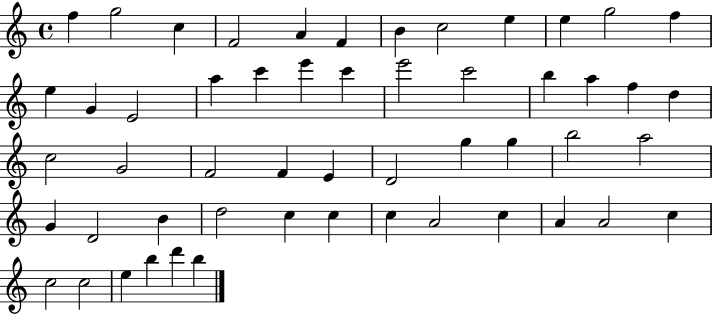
{
  \clef treble
  \time 4/4
  \defaultTimeSignature
  \key c \major
  f''4 g''2 c''4 | f'2 a'4 f'4 | b'4 c''2 e''4 | e''4 g''2 f''4 | \break e''4 g'4 e'2 | a''4 c'''4 e'''4 c'''4 | e'''2 c'''2 | b''4 a''4 f''4 d''4 | \break c''2 g'2 | f'2 f'4 e'4 | d'2 g''4 g''4 | b''2 a''2 | \break g'4 d'2 b'4 | d''2 c''4 c''4 | c''4 a'2 c''4 | a'4 a'2 c''4 | \break c''2 c''2 | e''4 b''4 d'''4 b''4 | \bar "|."
}